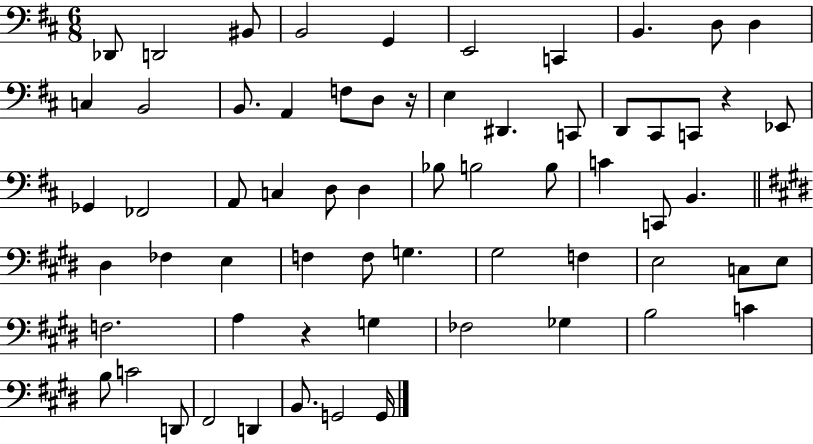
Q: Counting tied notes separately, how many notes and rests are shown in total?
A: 64